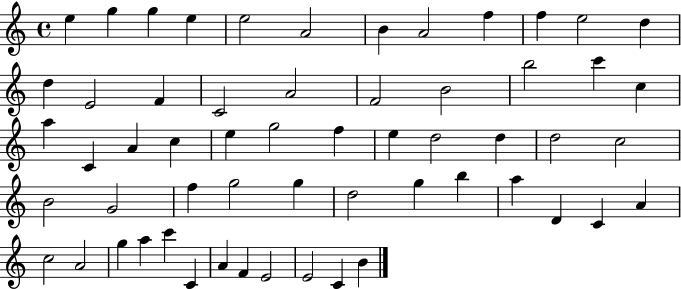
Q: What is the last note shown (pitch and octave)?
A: B4